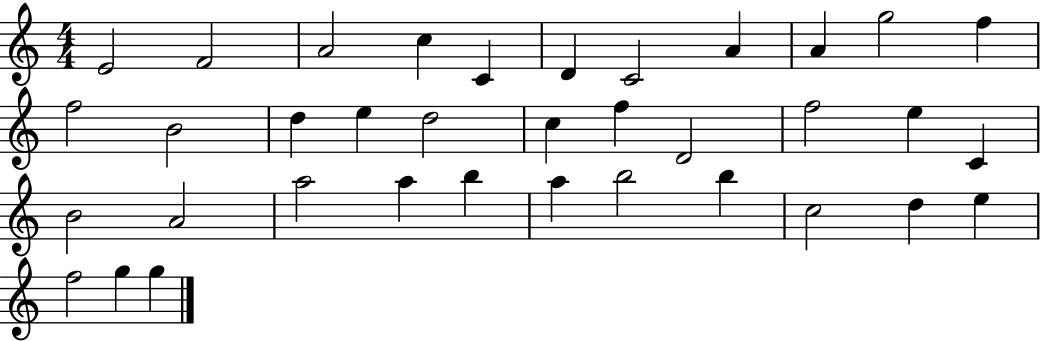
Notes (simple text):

E4/h F4/h A4/h C5/q C4/q D4/q C4/h A4/q A4/q G5/h F5/q F5/h B4/h D5/q E5/q D5/h C5/q F5/q D4/h F5/h E5/q C4/q B4/h A4/h A5/h A5/q B5/q A5/q B5/h B5/q C5/h D5/q E5/q F5/h G5/q G5/q